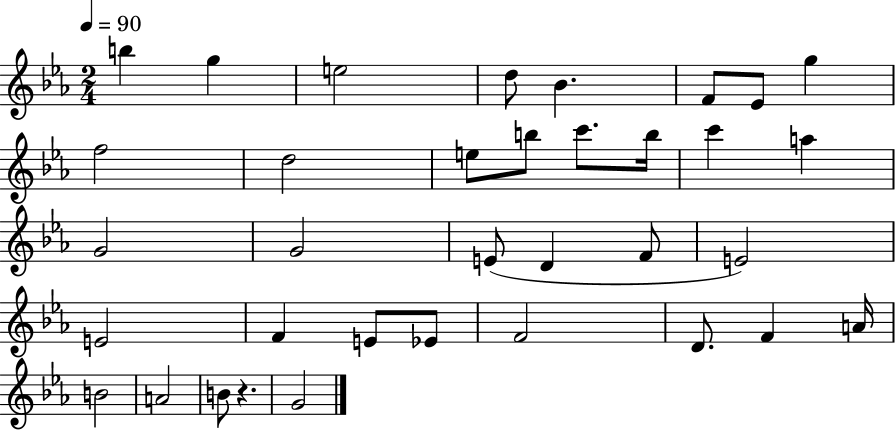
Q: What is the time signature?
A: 2/4